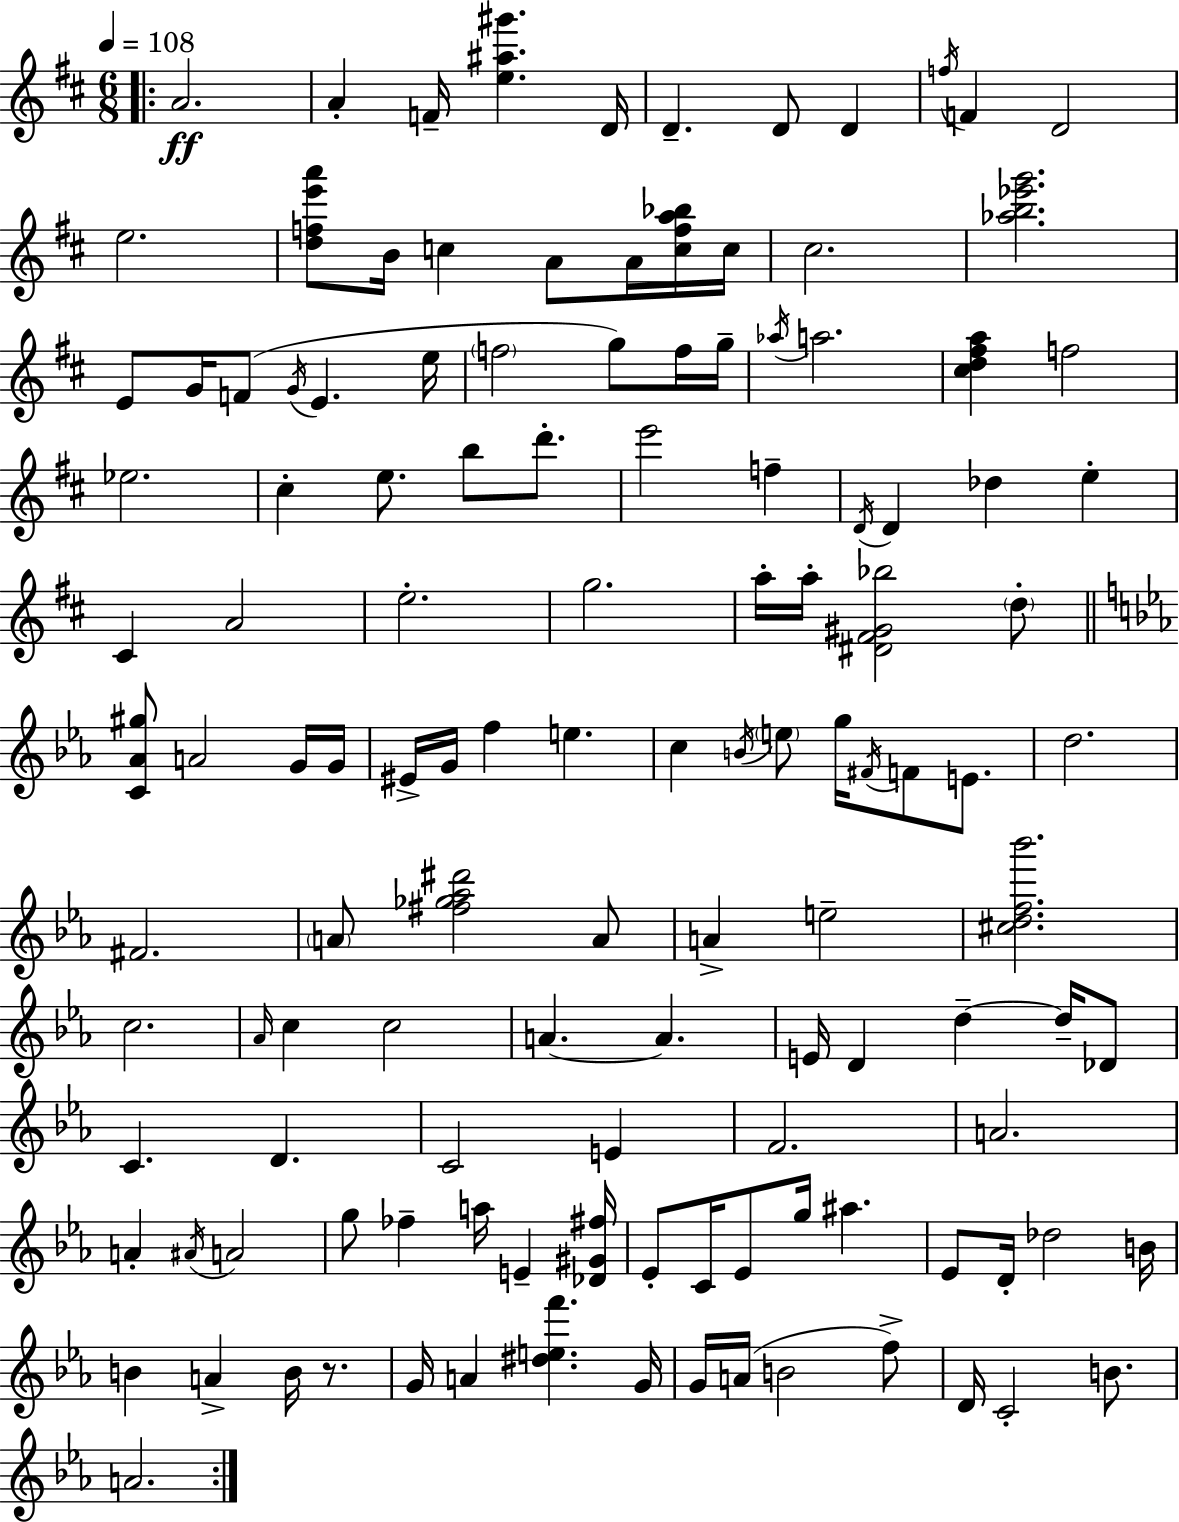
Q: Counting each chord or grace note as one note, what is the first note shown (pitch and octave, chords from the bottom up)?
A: A4